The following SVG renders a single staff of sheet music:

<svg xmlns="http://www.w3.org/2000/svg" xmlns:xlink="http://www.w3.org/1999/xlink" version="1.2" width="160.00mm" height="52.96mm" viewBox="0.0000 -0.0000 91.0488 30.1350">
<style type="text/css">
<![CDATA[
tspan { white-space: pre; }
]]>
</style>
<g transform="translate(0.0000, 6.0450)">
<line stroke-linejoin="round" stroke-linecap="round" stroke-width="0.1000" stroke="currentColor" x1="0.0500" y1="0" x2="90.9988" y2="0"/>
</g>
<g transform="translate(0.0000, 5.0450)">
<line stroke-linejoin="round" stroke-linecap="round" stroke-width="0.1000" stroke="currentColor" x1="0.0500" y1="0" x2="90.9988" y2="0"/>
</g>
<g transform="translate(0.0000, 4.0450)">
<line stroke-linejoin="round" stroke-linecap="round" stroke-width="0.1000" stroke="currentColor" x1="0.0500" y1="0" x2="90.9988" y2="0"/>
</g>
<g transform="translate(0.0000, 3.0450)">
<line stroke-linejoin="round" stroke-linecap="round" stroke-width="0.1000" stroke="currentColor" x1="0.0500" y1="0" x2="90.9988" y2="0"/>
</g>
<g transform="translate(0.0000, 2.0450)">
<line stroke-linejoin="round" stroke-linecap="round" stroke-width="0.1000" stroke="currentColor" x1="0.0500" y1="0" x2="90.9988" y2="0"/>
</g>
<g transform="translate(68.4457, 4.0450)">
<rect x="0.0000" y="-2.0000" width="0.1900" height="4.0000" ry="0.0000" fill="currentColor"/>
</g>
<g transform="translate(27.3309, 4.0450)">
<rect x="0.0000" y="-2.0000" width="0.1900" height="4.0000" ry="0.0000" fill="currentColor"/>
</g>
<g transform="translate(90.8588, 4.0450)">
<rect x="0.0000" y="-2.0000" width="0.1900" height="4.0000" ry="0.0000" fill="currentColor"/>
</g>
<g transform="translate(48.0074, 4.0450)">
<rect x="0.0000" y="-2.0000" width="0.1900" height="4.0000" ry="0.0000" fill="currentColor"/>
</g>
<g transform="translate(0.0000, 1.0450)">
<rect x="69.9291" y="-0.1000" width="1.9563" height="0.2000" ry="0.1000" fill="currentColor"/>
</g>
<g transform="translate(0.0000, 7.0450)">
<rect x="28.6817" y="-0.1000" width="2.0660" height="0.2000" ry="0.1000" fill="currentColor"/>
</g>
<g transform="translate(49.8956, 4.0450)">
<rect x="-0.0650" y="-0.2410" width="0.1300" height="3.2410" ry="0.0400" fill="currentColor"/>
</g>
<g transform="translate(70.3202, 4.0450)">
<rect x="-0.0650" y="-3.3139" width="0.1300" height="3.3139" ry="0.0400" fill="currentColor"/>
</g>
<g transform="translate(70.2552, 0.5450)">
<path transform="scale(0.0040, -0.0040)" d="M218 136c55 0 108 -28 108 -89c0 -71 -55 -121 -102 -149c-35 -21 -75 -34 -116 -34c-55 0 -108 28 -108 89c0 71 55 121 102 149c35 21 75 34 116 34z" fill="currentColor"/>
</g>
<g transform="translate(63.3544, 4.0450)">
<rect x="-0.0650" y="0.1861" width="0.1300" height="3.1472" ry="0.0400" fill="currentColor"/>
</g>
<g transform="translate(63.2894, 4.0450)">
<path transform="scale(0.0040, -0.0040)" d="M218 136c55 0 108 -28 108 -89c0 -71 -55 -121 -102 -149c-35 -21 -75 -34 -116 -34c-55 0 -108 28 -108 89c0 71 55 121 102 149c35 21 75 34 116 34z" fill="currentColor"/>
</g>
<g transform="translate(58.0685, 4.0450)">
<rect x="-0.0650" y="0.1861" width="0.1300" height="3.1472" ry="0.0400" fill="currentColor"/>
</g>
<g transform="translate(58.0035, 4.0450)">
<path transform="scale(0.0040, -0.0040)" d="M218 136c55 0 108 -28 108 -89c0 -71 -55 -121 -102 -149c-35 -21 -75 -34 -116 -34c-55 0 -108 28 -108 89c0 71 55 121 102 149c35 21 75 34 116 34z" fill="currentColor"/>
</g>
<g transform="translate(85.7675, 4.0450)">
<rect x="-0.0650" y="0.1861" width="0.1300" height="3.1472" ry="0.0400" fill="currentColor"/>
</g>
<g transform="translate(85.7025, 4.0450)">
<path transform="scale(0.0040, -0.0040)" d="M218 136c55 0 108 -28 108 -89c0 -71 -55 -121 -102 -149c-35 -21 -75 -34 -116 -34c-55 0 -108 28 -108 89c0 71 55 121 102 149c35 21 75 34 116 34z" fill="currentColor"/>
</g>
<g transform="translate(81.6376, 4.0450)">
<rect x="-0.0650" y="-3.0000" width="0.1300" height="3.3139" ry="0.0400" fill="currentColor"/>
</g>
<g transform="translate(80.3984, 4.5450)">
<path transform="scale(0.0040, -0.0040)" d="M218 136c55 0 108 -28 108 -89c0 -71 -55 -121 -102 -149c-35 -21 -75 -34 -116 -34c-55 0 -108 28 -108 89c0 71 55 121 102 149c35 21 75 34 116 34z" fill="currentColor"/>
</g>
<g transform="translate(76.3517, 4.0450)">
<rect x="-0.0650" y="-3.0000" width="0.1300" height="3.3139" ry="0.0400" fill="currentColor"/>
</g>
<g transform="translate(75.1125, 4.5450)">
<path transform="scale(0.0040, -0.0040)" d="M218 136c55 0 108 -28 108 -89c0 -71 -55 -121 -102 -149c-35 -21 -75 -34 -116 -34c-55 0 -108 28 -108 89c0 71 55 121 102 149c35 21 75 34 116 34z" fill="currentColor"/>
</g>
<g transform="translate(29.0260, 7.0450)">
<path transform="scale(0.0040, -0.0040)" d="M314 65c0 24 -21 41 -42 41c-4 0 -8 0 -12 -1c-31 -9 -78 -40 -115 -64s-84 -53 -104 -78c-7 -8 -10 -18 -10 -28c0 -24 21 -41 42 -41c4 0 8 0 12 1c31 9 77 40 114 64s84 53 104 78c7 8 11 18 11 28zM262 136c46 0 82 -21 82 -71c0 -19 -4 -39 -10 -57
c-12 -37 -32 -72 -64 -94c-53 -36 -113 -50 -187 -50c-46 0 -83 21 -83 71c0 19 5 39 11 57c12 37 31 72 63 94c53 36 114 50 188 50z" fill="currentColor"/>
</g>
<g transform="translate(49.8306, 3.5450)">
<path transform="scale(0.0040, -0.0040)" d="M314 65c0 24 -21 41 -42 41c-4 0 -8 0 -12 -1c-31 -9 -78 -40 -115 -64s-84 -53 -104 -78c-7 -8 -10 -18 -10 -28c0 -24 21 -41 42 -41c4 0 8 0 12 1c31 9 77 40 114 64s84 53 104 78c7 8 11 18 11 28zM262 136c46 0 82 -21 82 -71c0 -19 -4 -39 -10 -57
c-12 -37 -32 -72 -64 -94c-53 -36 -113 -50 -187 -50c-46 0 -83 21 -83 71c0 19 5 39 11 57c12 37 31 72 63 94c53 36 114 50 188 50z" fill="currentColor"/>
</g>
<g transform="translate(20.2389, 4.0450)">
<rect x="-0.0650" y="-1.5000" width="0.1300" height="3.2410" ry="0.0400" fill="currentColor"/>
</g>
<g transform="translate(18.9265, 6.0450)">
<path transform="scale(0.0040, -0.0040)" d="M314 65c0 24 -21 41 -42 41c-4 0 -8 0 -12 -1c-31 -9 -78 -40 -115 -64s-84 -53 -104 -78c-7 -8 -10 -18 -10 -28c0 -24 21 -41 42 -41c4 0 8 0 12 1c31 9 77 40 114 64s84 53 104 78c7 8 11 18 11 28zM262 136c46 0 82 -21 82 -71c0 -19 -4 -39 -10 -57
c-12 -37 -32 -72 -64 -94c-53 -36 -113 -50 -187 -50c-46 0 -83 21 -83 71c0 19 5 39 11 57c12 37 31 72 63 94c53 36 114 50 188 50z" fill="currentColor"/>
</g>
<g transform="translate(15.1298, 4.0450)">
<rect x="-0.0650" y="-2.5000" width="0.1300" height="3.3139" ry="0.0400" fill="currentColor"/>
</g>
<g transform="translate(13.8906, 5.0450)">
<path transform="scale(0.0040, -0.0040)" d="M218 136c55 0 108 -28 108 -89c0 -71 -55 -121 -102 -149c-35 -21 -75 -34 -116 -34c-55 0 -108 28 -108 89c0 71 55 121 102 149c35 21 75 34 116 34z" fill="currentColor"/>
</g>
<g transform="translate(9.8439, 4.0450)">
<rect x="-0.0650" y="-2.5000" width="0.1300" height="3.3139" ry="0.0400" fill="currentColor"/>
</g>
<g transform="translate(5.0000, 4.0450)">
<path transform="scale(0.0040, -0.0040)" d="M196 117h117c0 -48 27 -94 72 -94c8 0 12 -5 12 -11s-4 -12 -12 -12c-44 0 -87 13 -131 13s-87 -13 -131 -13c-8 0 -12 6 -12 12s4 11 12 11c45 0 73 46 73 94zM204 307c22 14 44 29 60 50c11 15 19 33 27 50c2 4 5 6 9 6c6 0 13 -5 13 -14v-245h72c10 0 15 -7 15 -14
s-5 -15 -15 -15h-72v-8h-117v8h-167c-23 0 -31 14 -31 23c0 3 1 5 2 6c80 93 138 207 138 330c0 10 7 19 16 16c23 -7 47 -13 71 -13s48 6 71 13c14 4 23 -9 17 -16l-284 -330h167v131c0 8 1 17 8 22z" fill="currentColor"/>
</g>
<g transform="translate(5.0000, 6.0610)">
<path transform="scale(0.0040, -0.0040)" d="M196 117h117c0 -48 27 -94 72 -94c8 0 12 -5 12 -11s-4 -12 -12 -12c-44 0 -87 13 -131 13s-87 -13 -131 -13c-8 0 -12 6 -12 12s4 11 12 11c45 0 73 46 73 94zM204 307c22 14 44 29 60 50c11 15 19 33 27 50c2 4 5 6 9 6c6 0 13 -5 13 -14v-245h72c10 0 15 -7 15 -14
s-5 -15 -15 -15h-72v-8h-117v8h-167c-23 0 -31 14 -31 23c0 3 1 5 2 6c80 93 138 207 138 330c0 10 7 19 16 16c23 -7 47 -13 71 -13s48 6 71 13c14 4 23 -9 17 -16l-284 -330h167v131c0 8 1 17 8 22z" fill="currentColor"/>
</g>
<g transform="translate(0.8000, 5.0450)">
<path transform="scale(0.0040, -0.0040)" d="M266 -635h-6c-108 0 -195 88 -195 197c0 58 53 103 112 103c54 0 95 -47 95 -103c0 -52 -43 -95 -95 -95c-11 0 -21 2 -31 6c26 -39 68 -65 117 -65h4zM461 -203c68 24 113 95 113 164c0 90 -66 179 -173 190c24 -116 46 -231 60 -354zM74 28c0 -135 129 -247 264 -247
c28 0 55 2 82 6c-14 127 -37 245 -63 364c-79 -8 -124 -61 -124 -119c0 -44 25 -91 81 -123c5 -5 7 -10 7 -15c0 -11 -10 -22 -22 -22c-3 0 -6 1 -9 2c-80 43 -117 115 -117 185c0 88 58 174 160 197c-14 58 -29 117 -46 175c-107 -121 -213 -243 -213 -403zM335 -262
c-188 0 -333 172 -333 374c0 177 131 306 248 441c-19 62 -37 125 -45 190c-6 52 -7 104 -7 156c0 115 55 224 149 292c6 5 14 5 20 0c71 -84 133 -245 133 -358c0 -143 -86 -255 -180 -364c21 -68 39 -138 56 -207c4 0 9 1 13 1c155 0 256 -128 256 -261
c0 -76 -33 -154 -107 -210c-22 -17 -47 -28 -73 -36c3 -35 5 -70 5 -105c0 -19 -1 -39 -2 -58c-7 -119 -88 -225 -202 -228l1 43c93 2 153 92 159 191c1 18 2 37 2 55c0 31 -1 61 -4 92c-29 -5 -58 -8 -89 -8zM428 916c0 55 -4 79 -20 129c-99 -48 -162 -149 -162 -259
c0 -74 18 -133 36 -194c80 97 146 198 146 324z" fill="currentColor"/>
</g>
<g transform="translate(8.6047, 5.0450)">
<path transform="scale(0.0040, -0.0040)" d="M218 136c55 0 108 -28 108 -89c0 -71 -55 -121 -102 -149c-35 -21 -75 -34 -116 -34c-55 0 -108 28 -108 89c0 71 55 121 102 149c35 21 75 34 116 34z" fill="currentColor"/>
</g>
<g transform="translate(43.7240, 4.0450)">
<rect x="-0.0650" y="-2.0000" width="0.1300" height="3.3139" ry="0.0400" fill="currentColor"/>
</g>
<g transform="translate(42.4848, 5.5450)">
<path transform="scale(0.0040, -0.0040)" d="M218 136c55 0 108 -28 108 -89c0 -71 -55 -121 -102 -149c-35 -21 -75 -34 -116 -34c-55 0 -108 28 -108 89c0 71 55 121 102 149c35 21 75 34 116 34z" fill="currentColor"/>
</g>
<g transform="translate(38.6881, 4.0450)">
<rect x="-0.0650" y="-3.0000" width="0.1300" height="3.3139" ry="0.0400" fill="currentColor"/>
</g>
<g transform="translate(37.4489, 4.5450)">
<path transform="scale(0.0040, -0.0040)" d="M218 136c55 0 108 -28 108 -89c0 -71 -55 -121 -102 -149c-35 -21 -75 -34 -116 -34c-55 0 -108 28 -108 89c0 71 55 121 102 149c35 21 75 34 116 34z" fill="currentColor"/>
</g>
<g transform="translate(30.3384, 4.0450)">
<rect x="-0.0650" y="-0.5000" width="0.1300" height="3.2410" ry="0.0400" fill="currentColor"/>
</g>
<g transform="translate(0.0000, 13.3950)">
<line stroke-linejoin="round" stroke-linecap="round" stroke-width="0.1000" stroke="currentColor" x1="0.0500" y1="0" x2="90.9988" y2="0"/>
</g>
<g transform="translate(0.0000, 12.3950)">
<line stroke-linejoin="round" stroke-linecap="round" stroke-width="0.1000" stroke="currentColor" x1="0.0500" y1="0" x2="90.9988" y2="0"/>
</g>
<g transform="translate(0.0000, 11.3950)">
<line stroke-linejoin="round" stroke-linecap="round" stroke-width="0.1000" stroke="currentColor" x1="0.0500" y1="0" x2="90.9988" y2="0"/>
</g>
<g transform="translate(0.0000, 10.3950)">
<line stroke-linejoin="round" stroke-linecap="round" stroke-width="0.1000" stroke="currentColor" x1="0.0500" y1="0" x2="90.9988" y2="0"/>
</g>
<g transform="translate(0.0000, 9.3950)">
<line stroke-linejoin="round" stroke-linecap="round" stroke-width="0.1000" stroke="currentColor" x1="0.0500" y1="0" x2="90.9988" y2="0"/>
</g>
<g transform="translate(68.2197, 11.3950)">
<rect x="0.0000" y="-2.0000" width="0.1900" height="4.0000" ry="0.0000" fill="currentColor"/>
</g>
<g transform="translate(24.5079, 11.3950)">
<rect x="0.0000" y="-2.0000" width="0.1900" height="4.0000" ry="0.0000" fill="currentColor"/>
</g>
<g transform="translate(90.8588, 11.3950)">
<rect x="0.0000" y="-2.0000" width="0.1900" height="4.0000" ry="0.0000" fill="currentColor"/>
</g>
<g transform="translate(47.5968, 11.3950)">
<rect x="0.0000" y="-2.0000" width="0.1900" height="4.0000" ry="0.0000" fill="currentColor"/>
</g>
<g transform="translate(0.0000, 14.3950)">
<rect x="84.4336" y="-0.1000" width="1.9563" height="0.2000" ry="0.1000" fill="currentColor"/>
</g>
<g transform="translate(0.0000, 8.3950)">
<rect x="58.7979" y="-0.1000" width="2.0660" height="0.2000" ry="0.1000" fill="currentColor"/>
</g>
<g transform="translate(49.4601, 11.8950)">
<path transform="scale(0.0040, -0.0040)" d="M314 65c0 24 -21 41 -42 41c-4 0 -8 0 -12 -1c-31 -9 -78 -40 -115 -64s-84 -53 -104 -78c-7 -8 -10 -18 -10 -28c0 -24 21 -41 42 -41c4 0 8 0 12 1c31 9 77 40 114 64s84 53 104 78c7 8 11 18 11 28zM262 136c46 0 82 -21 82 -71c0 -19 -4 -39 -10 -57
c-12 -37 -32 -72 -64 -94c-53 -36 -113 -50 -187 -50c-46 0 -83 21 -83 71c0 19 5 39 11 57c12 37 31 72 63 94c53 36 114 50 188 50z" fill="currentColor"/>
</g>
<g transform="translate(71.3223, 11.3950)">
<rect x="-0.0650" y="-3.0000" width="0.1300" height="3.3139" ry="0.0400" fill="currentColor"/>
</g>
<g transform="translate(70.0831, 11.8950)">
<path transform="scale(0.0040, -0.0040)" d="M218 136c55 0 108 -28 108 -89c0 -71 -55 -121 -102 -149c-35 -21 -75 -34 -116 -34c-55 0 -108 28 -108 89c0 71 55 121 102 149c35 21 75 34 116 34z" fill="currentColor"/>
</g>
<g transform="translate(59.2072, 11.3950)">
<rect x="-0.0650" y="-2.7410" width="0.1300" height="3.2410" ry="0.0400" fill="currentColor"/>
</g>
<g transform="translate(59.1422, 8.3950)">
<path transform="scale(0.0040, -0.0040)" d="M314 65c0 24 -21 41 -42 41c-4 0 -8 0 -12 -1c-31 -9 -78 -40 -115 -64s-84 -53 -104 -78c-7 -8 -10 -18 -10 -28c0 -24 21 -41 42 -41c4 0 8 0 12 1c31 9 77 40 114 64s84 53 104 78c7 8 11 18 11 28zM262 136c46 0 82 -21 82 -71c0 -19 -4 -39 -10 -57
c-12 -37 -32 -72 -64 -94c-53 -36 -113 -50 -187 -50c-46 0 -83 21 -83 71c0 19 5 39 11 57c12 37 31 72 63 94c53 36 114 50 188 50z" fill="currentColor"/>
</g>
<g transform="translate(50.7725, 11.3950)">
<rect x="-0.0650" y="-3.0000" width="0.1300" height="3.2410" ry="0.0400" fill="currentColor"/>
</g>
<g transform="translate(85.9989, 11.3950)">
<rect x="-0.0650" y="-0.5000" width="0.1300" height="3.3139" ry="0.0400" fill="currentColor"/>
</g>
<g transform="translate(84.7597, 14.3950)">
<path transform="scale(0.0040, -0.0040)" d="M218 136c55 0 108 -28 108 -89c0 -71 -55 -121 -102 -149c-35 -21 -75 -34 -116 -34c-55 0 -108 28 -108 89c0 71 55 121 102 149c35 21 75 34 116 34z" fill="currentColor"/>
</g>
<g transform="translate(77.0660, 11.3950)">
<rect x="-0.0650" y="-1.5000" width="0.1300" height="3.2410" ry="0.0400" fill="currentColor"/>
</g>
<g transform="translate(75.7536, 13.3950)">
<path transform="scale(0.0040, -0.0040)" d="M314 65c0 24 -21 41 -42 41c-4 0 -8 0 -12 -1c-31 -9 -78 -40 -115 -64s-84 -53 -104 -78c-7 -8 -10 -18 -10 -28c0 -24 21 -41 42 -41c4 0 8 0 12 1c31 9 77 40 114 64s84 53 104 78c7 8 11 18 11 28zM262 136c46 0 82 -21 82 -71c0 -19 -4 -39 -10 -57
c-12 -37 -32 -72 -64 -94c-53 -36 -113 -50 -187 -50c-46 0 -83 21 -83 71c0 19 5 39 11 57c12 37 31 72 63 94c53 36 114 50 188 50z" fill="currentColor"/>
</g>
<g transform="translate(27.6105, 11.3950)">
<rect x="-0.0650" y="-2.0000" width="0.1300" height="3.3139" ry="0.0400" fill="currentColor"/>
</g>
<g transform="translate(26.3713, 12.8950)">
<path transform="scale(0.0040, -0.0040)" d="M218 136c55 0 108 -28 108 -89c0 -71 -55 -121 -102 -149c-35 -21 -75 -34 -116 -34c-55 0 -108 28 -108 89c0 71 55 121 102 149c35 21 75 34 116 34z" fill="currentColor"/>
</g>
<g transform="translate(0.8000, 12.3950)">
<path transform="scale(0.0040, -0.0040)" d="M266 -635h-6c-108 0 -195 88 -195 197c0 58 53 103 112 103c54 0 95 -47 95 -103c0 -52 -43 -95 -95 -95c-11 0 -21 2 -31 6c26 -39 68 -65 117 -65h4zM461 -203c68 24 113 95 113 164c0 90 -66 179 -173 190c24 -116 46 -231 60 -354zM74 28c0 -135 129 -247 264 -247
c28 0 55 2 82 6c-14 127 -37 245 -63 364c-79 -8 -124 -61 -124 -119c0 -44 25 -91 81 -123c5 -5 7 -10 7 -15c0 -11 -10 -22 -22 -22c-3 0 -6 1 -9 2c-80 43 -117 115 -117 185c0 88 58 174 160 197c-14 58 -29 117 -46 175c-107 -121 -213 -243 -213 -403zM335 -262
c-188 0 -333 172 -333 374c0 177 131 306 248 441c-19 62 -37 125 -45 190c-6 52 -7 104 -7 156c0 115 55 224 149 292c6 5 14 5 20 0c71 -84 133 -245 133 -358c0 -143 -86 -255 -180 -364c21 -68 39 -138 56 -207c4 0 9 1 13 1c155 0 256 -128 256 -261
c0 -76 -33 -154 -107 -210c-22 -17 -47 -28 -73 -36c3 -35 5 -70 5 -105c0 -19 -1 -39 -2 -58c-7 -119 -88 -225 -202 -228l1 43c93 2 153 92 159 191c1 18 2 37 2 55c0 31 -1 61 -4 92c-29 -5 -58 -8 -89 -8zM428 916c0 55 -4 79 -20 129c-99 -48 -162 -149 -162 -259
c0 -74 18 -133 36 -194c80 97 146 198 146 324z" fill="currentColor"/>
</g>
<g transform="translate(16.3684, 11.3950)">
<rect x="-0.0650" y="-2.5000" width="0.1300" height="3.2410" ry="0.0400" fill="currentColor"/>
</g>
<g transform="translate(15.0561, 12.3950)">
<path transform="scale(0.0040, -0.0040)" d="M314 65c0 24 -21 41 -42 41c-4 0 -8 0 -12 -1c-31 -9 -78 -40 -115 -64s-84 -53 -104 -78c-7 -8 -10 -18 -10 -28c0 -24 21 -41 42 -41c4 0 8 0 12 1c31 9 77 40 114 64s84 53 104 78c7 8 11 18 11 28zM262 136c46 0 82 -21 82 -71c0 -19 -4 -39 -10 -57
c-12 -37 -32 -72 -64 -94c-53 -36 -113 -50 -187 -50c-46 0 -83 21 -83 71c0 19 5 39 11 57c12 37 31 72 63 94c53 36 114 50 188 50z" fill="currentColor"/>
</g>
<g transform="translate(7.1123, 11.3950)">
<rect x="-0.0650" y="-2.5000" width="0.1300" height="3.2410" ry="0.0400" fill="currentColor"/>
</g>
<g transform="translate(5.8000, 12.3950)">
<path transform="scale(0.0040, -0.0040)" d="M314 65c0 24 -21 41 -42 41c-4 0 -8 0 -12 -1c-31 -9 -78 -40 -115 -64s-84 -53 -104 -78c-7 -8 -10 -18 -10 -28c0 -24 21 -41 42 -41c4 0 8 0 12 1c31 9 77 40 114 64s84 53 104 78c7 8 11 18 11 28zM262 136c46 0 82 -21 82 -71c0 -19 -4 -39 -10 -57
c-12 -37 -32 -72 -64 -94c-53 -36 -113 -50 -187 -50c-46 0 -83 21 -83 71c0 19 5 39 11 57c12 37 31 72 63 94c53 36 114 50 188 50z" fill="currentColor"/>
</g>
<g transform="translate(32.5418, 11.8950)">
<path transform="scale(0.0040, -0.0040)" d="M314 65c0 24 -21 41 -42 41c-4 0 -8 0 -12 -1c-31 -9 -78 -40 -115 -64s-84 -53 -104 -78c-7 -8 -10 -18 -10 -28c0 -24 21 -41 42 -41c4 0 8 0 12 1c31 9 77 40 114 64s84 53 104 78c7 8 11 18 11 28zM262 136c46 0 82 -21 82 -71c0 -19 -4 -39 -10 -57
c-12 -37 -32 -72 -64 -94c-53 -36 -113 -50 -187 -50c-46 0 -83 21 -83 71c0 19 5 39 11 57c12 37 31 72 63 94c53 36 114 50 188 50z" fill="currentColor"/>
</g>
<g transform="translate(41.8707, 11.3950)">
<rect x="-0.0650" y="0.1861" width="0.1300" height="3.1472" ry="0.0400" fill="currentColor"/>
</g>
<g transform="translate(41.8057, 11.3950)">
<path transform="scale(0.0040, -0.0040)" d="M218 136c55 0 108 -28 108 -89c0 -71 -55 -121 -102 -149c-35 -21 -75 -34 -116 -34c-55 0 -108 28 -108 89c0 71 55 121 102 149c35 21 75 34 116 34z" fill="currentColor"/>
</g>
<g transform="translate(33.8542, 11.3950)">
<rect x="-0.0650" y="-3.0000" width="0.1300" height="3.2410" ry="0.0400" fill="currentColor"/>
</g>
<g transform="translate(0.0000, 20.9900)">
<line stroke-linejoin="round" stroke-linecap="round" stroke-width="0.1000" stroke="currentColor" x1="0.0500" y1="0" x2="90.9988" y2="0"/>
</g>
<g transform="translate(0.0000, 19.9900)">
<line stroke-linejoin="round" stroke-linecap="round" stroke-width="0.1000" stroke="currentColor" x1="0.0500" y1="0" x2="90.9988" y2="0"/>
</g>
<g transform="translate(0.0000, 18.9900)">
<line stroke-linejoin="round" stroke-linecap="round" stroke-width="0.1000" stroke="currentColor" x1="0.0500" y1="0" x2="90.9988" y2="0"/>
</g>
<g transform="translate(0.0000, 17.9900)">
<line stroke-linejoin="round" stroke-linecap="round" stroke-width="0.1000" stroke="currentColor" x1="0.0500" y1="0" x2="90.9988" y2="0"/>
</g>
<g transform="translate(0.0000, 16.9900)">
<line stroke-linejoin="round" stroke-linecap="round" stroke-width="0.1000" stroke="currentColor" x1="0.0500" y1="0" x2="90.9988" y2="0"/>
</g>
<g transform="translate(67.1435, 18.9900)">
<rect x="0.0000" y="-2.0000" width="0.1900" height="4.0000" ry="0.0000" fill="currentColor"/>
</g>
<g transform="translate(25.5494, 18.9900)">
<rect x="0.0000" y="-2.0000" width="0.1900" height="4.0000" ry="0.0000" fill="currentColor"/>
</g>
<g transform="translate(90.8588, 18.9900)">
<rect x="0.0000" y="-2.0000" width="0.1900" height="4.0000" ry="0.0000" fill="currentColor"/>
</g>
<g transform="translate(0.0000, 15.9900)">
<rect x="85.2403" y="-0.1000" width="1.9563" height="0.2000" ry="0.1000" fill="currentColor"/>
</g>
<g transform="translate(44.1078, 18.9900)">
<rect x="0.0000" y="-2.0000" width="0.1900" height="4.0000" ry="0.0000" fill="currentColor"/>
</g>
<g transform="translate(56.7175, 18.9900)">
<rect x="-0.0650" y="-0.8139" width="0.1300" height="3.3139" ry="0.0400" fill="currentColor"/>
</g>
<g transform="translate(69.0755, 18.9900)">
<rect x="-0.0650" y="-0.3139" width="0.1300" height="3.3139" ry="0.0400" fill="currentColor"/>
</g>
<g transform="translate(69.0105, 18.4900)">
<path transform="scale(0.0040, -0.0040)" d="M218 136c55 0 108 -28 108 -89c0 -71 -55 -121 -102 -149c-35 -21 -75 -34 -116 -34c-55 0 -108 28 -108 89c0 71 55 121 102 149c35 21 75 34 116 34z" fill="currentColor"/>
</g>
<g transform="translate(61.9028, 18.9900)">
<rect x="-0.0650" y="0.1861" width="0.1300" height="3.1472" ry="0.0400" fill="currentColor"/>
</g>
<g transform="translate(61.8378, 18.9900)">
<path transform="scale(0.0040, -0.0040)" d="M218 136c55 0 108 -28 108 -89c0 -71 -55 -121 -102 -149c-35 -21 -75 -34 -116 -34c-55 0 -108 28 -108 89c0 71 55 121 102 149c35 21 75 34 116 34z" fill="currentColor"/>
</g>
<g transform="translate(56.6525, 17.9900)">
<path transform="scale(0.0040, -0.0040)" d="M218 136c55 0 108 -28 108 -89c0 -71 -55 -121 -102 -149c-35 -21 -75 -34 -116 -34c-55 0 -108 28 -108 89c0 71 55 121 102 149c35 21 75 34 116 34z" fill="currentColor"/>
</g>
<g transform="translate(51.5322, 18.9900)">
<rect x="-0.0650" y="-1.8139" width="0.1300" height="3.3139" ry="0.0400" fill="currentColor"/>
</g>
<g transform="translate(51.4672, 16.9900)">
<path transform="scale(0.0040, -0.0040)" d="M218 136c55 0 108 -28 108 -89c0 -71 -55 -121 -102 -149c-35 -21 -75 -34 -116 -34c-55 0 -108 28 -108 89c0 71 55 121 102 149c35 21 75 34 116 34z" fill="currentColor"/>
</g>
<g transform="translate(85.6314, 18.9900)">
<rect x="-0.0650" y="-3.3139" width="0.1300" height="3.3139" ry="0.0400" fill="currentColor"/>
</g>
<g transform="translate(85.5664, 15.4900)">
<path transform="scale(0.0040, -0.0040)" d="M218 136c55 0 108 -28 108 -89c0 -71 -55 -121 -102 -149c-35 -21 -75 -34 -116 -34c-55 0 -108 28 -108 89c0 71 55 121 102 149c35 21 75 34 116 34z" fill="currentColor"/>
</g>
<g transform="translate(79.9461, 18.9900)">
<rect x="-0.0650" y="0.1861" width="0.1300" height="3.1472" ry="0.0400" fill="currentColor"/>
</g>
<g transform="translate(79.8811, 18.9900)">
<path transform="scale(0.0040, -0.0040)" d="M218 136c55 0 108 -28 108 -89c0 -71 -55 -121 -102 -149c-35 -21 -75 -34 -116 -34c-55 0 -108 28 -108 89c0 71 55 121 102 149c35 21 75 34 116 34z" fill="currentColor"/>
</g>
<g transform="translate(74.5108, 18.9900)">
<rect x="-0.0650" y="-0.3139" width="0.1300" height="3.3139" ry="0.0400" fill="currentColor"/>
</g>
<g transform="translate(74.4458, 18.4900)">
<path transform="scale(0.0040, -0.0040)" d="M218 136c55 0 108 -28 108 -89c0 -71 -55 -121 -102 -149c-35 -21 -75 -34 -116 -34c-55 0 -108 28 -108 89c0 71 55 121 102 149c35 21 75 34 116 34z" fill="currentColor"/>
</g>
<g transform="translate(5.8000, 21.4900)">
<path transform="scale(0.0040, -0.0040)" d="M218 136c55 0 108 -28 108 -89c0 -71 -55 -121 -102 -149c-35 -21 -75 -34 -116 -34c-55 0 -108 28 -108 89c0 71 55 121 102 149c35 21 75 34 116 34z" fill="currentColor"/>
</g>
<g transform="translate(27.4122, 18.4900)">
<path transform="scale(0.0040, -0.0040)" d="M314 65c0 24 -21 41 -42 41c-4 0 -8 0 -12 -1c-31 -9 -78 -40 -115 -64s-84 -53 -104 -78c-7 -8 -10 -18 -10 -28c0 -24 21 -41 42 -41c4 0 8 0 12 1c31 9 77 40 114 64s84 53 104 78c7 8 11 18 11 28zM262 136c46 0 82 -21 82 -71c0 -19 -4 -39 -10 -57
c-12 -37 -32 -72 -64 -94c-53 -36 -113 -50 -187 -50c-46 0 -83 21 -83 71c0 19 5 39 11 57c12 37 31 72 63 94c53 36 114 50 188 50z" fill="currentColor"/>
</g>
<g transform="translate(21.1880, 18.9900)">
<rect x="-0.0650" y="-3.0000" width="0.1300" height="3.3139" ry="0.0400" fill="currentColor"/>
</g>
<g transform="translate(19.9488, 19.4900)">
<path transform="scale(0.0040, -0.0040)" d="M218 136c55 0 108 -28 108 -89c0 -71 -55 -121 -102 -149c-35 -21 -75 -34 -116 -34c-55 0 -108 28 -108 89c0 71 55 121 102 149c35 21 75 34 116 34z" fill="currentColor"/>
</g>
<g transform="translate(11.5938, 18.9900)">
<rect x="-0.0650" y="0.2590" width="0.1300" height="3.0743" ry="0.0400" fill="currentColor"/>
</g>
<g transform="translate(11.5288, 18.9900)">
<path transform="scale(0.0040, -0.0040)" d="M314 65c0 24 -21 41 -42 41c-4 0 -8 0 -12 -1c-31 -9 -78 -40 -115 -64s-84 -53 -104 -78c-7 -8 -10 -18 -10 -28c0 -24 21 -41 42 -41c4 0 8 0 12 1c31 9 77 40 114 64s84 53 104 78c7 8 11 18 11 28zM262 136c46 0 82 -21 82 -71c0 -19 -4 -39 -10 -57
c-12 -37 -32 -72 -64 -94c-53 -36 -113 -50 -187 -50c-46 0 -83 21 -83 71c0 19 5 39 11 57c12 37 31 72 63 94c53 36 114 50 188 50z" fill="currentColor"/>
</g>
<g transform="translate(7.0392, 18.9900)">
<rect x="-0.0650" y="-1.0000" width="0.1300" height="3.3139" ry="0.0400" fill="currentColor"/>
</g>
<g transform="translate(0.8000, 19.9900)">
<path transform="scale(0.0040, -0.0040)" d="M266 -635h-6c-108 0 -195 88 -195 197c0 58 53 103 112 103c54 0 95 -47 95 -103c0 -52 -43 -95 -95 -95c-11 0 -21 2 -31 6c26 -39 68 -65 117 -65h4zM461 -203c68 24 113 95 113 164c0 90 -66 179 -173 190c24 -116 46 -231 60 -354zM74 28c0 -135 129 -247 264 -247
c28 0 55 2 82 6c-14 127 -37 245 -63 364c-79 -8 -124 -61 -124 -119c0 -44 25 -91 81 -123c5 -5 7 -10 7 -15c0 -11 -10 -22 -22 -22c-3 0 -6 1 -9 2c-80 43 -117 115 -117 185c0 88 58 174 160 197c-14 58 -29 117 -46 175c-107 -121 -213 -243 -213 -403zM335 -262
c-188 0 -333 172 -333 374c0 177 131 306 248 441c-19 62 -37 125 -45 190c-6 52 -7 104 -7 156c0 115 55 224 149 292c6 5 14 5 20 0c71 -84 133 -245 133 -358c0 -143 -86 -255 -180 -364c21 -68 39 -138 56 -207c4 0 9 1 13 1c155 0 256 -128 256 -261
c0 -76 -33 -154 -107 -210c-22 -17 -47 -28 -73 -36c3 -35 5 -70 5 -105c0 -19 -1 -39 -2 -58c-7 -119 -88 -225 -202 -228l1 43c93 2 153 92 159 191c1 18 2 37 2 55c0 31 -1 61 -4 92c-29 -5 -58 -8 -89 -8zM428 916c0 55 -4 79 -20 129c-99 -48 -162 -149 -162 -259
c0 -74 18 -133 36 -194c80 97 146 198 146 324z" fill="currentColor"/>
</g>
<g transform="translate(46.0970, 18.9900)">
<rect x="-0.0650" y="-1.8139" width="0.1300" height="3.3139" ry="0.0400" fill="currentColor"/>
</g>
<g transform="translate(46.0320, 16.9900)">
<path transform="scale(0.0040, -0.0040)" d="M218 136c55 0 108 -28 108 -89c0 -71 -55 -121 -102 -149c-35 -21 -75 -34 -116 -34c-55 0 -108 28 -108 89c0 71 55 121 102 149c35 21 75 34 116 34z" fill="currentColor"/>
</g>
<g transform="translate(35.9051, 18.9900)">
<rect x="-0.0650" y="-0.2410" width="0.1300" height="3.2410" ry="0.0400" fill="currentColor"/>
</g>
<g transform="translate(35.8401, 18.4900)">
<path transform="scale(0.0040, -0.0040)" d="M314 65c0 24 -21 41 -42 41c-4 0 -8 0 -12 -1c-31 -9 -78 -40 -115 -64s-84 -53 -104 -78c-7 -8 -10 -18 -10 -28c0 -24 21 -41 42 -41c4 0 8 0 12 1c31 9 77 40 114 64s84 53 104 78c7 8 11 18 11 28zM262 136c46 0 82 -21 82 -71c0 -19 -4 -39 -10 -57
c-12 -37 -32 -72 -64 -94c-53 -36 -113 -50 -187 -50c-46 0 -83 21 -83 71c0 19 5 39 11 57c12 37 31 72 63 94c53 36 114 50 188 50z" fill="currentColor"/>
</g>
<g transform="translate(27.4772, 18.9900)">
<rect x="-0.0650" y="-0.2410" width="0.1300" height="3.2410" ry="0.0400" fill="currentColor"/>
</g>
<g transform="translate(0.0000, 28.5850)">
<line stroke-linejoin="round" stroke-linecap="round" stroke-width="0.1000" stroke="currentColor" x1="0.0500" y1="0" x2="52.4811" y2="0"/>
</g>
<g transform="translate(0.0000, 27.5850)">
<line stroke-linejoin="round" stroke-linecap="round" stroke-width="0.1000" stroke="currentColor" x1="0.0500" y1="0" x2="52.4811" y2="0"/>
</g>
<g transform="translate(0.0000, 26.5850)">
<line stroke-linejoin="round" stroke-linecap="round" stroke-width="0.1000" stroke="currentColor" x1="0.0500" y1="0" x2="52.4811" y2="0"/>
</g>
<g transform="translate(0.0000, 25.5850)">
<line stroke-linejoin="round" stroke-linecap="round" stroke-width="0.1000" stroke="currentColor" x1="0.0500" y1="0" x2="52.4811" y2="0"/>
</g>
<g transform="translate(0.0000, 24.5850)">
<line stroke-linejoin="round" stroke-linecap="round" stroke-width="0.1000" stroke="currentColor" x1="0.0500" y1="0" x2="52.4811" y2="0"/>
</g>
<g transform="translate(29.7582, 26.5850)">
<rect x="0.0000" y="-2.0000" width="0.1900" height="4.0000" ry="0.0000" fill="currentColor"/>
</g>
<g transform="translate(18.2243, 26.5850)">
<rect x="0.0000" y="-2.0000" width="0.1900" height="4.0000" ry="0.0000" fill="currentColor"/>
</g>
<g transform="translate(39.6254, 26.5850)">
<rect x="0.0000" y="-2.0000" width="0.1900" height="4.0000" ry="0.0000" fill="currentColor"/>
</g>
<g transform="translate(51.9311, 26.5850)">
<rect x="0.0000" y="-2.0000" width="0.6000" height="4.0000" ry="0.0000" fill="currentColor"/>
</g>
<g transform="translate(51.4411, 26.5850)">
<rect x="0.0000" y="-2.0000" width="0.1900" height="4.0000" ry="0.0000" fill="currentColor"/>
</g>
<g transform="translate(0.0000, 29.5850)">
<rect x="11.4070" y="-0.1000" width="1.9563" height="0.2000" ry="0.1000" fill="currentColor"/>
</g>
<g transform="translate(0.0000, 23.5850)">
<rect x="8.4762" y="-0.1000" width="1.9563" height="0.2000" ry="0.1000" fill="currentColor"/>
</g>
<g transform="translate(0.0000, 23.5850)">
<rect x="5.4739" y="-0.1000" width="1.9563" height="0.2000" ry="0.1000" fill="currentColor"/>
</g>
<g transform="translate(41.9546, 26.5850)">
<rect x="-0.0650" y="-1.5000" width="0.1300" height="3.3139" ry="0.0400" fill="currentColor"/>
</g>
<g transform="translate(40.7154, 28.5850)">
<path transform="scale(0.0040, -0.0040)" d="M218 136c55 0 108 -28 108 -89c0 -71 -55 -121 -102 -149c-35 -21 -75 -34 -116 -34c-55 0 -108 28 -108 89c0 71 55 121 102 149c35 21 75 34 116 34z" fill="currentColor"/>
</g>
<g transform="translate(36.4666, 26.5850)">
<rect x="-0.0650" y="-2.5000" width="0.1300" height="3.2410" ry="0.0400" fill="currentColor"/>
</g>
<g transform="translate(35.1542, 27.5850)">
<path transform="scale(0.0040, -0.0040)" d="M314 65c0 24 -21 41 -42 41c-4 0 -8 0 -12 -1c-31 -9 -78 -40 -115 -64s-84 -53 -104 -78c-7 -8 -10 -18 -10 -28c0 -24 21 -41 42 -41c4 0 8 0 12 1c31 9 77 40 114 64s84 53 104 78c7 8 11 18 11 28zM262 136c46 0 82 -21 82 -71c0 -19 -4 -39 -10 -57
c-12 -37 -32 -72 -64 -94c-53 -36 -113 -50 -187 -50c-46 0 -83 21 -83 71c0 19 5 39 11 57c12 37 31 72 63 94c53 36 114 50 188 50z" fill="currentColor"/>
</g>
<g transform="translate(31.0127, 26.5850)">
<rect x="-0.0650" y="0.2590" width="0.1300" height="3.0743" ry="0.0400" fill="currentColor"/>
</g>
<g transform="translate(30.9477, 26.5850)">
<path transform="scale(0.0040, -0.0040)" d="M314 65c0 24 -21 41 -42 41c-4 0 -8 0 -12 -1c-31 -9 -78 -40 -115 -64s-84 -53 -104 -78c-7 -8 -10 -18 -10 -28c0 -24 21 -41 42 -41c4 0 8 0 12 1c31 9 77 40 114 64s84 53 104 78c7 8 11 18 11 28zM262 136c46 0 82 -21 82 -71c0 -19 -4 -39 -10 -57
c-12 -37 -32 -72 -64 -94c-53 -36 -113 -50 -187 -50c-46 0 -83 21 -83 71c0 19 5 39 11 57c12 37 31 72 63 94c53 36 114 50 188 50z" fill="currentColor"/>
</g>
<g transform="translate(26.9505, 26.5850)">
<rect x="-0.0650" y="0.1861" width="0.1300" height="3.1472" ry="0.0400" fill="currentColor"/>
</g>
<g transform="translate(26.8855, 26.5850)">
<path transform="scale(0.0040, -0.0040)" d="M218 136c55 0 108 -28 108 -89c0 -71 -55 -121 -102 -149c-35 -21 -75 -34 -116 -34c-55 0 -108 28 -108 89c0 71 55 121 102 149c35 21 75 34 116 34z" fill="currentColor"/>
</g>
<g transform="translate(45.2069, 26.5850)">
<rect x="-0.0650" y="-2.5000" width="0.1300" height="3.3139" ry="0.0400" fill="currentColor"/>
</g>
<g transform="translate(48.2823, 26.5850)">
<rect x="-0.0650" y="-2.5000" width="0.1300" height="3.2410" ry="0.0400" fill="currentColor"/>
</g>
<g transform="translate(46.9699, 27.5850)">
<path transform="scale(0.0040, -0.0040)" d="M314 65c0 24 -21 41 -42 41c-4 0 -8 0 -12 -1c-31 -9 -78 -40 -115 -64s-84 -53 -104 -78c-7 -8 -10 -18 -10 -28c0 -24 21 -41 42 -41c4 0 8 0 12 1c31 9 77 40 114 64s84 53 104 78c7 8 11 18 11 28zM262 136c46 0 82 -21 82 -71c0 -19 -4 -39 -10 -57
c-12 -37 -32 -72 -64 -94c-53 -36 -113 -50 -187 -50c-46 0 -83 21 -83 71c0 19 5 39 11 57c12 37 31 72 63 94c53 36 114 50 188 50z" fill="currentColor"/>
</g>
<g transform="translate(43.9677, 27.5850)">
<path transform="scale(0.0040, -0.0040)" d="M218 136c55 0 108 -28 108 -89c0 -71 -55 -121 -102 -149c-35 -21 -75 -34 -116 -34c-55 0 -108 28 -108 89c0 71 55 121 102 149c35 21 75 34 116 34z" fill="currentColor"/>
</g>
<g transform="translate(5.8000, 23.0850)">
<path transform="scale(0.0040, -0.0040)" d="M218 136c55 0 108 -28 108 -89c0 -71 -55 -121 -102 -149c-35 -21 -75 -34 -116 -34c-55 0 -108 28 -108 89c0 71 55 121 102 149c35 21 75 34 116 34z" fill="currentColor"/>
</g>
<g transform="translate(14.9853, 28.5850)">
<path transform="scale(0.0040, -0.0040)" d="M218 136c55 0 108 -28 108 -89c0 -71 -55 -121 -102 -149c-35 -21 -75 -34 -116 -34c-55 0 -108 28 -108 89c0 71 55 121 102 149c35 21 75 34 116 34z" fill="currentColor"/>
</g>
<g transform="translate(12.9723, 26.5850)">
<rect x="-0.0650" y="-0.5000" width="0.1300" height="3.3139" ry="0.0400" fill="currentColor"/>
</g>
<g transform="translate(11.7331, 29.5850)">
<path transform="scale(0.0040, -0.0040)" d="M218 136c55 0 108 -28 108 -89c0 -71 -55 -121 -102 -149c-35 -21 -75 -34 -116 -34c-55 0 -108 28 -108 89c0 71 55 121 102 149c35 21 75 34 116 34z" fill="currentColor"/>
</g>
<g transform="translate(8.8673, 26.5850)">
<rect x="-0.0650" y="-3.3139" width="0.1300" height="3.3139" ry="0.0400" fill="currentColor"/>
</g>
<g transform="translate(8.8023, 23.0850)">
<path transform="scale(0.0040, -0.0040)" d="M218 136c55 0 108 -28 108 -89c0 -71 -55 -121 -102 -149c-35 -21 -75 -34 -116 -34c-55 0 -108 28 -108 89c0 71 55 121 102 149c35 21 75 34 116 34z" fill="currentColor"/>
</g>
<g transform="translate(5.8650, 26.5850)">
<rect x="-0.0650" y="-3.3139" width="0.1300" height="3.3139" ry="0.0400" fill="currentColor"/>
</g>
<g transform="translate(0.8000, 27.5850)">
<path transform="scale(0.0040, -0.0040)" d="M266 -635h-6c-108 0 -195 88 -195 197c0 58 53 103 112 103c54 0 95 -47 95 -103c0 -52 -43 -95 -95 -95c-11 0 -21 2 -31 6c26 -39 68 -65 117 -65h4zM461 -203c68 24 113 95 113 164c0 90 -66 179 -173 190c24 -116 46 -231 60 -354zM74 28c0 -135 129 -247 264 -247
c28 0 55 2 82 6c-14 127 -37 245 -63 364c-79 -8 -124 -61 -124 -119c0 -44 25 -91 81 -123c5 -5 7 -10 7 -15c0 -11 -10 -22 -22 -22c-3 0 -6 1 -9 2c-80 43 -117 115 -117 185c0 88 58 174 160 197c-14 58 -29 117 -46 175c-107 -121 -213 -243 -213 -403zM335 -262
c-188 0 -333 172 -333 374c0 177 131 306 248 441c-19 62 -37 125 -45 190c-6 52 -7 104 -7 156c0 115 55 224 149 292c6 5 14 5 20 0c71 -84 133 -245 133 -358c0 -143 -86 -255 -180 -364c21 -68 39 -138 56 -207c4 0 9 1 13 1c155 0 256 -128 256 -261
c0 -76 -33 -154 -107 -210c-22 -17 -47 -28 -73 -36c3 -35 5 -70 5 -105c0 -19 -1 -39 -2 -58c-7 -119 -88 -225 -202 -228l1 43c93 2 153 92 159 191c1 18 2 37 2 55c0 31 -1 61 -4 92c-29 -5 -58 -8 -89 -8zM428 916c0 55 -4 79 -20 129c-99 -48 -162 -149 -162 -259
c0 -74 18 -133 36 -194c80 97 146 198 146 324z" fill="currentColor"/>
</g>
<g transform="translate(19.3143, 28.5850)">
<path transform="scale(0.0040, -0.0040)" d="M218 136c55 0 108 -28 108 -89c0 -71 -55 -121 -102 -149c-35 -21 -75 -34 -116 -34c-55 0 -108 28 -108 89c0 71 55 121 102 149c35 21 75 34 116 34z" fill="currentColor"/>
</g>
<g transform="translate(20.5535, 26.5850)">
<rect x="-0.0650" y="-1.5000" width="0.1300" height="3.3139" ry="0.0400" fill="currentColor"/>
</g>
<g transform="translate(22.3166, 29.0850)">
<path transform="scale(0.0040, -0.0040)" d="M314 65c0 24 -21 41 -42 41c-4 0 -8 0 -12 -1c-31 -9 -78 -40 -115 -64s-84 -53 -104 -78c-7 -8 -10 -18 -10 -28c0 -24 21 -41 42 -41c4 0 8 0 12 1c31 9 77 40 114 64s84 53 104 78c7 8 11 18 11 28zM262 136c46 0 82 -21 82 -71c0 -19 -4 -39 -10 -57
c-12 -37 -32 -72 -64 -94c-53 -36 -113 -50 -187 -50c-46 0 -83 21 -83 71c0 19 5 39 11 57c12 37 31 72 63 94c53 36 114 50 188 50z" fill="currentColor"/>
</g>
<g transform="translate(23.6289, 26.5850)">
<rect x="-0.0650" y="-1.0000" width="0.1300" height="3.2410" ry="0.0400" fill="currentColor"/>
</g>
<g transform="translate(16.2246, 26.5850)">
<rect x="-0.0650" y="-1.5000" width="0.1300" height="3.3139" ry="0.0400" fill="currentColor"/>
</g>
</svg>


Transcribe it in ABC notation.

X:1
T:
M:4/4
L:1/8
K:C
G2 G2 E4 | C4 A2 F2 | c4 B2 B2 | b2 A2 A2 B2 |
G4 G4 | F2 A4 B2 | A4 a4 | A2 E4 C2 |
D2 B4 A2 | c4 c4 | f2 f2 d2 B2 | c2 c2 B2 b2 |
b2 b2 C2 E2 | E2 D4 B2 | B4 G4 | E2 G2 G4 |]